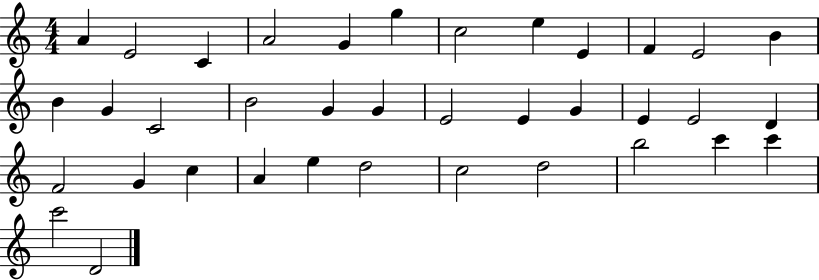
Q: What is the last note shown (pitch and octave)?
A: D4